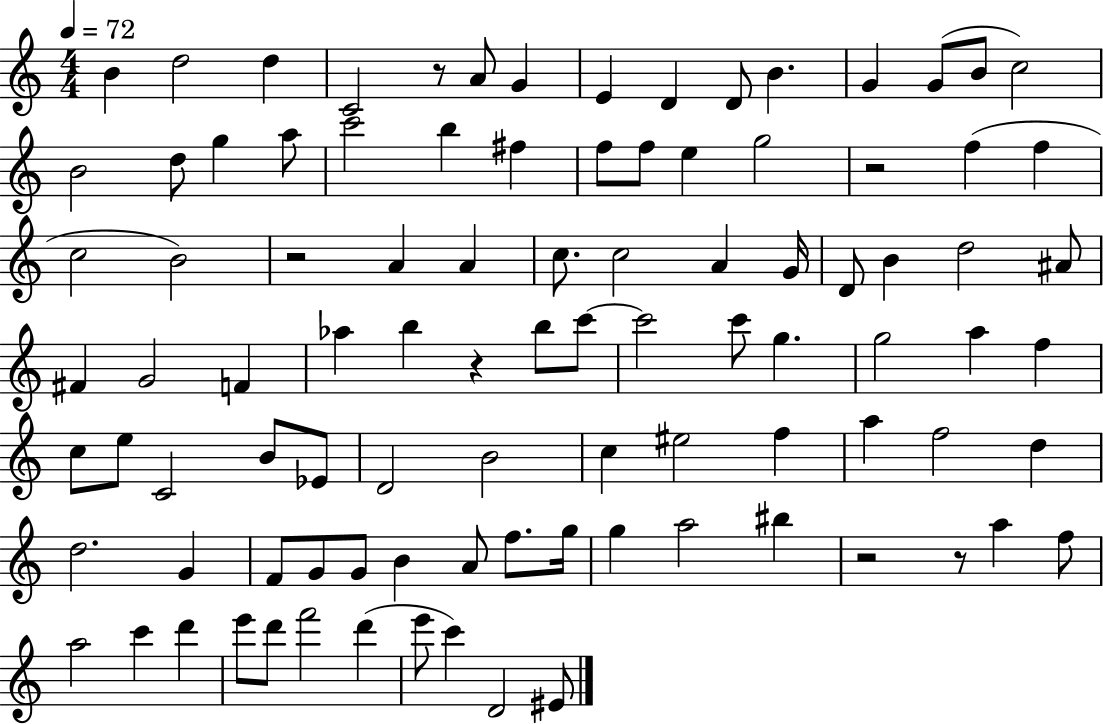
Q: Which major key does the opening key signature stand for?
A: C major